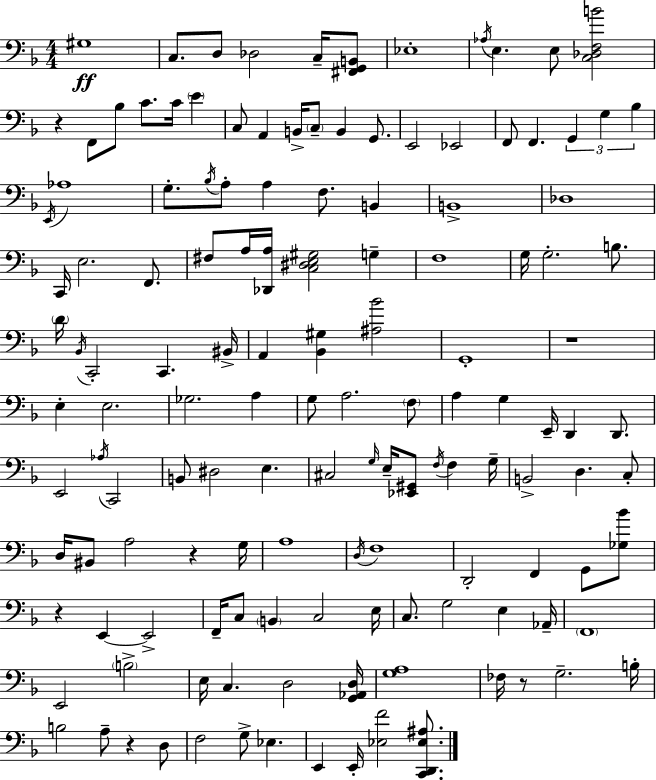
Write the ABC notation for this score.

X:1
T:
M:4/4
L:1/8
K:F clef=bass
!ff!^G,8 | C,3/2 D, _D,4 !tenuto!C,/2 [^F,,G,,=B,,] | ._E,8 | {/_A,/2} E,3 E, [C,_D,F,=B]4 |
z2 F,, B, C3/2 C/2 E2 | C, A,,2 !accent!=B,,/2 !tenuto!C, =B,,2 G,,3/2 | E,,4 _E,,4 | F,, F,,3 (3G,,2 G,2 B,2 |
{/E,,/2} _A,8 | .G,3/2 {/B,/2} .A, A,2 F,3/2 =B,,2 | !accent!=B,,8 | _D,8 |
C,,/2 E,6 F,,3/2 | ^F, A,/2 [_D,,A,]/2 [C,^D,E,^G,]4 !tenuto!=G,2 | F,8 | G,/2 .G,6 =B,3/2 |
D/2 {/B,,/2} .C,,4 C,,3 !accent!^B,,/2 | A,,2 [B,,^G,]2 [^A,B]4 | .G,,8 | z8 |
.E,2 E,6 | _G,6 A,2 | G, A,6 F, | A,2 G,2 !tenuto!E,,/2 D,,2 D,,3/2 |
E,,4 {/_A,/2} C,,4 | =B,, ^D,4 E,3 | ^C,4 {G,/2} !tenuto!E,/2 [_E,,^G,,] {/F,/2} F,2 !tenuto!=G,/2 | !accent!=B,,4 D,3 .C, |
D,/2 ^B,, A,4 z2 G,/2 | A,8 | {/D,/2} F,8 | .D,,4 F,,2 G,, [_G,B] |
z2 E,,2- !accent!E,,4 | !tenuto!F,,/2 C, =B,,2 C,4 E,/2 | C,3/2 G,4 E,2 !tenuto!_A,,/2 | F,,8 |
E,,4 !accent!=B,4 | E,/2 C,3 D,4 [G,,_A,,D,]/2 | [G,A,]8 | _F,/2 z !tenuto!G,6 .=B,/2 |
=B,4 !tenuto!A, z2 D, | F,4 !accent!G, _E,3 | E,,2 .E,,/2 [_E,F]4 [C,,D,,_E,^A,]3/2 |]